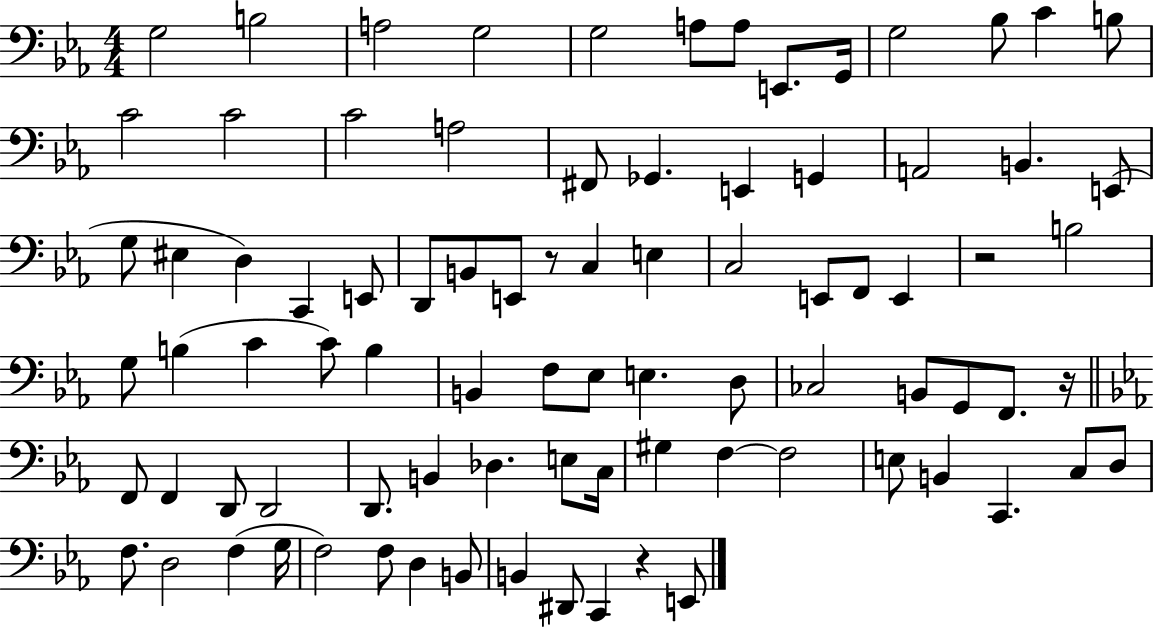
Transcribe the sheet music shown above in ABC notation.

X:1
T:
M:4/4
L:1/8
K:Eb clef=bass
G,4 =B,4 | =A,4 G,4 | G,4 =A, =A, =E,,3/2 G,,/2 | G,4 B, C2 =B, |
C4 C4 | C4 =A,4 | ^F,, _G,,3 =E,,2 =G,,2 | =A,,4 =B,,3 (=E,, |
G, ^E,2 D,2) C,,2 =E,, | D,, =B,, =E,, z C,2 =E,2 | C,4 =E,, F,, =E,,2 | z4 =B,4 |
G, (=B,2 C2 C) =B,2 | =B,,2 F, E, =E,3 D, | _C,4 =B,, G,, F,,3/2 z/2 ||
K:Eb clef=bass
F,, F,,2 D,, D,,4 | D,,3/2 =B,,2 _D,3 =E, C,/2 | ^G,2 F,2- F,4 | =E, =B,,2 C,,3 C, D, |
F,3/2 D,4 (F,2 G,/2 | F,4) F, D,2 =B,, | =B,,2 ^D,, C,,2 z2 =E,, |]